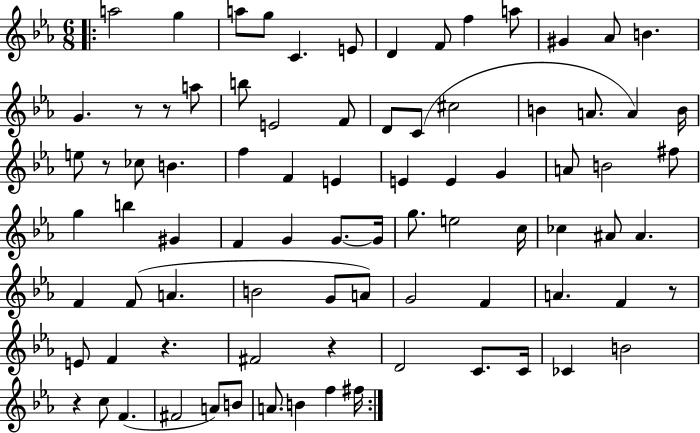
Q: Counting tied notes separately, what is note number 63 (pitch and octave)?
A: F#4